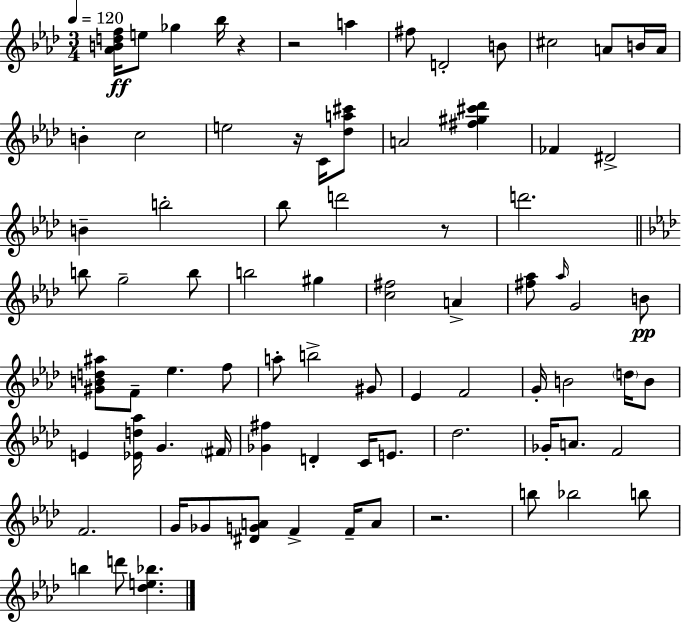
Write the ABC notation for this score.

X:1
T:
M:3/4
L:1/8
Q:1/4=120
K:Ab
!ff![A=B=df]/2 =e _g2 _b/2 z2 | z4 =a2 | ^f .=D4 =B | ^c4 =A =B/2 =A/2 |
.=B2 c4 | =e4 z/2 C/2 [d=a^c'] | =A4 [^f^g^c'd']2 | _F2 !accent!^D4 |
!tenuto!=B2 .=b4 | b =d'4 z | =d'6 ||
K:Ab
=b !tenuto!g4 =b | =b4 ^g2 | [c^f]4 !accent!=A2 | [^fa] {a/2} G4 !pp!=B |
[^G=B=d^a] !tenuto!F e3 f | .=a !accent!=b4 ^G | E2 F4 | .G/2 =B4 =d/2 =B |
=E2 [_E=da]/2 G3 ^F/2 | [_G^f]2 .=D2 C/2 =E3/2 | d6 | ._G/2 =A3/2 F4 |
F6 | G/2 _G [^D=G=A] !accent!F2 !tenuto!F/2 =A | z6 | =b _b4 =b |
=b2 =d' [_d=e_b]3 |]